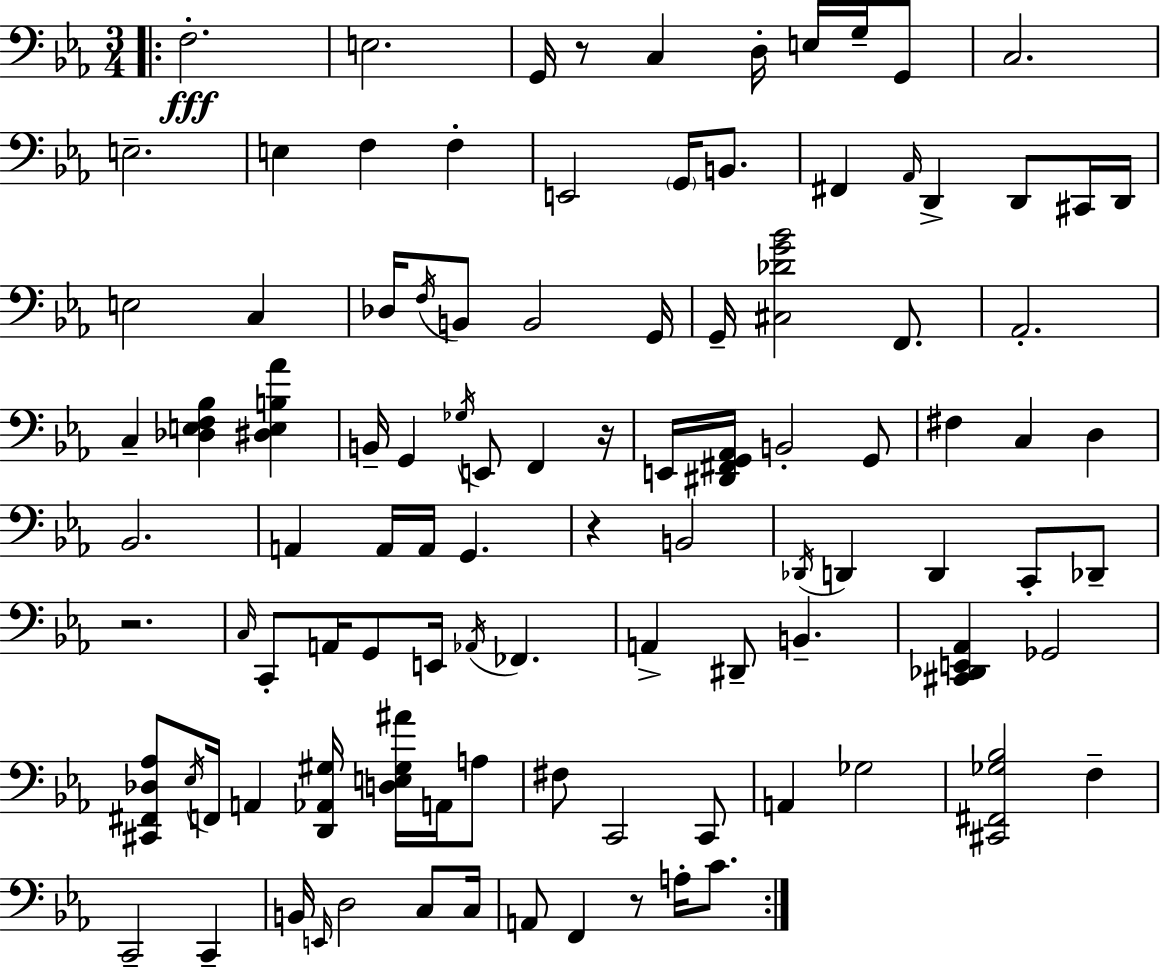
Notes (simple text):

F3/h. E3/h. G2/s R/e C3/q D3/s E3/s G3/s G2/e C3/h. E3/h. E3/q F3/q F3/q E2/h G2/s B2/e. F#2/q {Ab2/s} D2/q D2/e C#2/s D2/s E3/h C3/q Db3/s {F3/s} B2/e B2/h G2/s G2/s [C#3,Db4,G4,Bb4]/h F2/e. Ab2/h. C3/q [Db3,E3,F3,Bb3]/q [D#3,E3,B3,Ab4]/q B2/s G2/q {Gb3/s} E2/e F2/q R/s E2/s [D#2,F#2,G2,Ab2]/s B2/h G2/e F#3/q C3/q D3/q Bb2/h. A2/q A2/s A2/s G2/q. R/q B2/h {Db2/s} D2/q D2/q C2/e Db2/e R/h. {C3/s} C2/e A2/s G2/e E2/s {Ab2/s} Fb2/q. A2/q D#2/e B2/q. [C#2,Db2,E2,Ab2]/q Gb2/h [C#2,F#2,Db3,Ab3]/e {Eb3/s} F2/s A2/q [D2,Ab2,G#3]/s [D3,E3,G#3,A#4]/s A2/s A3/e F#3/e C2/h C2/e A2/q Gb3/h [C#2,F#2,Gb3,Bb3]/h F3/q C2/h C2/q B2/s {E2/s} D3/h C3/e C3/s A2/e F2/q R/e A3/s C4/e.